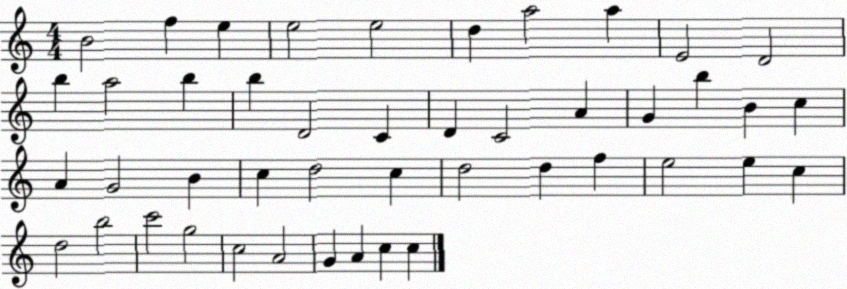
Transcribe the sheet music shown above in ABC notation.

X:1
T:
M:4/4
L:1/8
K:C
B4 f2 e2 | e4 e4 | d2 a4 a2 | E4 D4 |
b2 a4 b2 | b2 D4 C2 | D2 C4 A2 | G2 b2 B2 c2 |
A2 G4 B2 | c2 d4 c2 | d4 d2 f2 | e4 e2 c2 |
d4 b4 | c'4 g4 | c4 A4 | G2 A2 c2 c2 |]